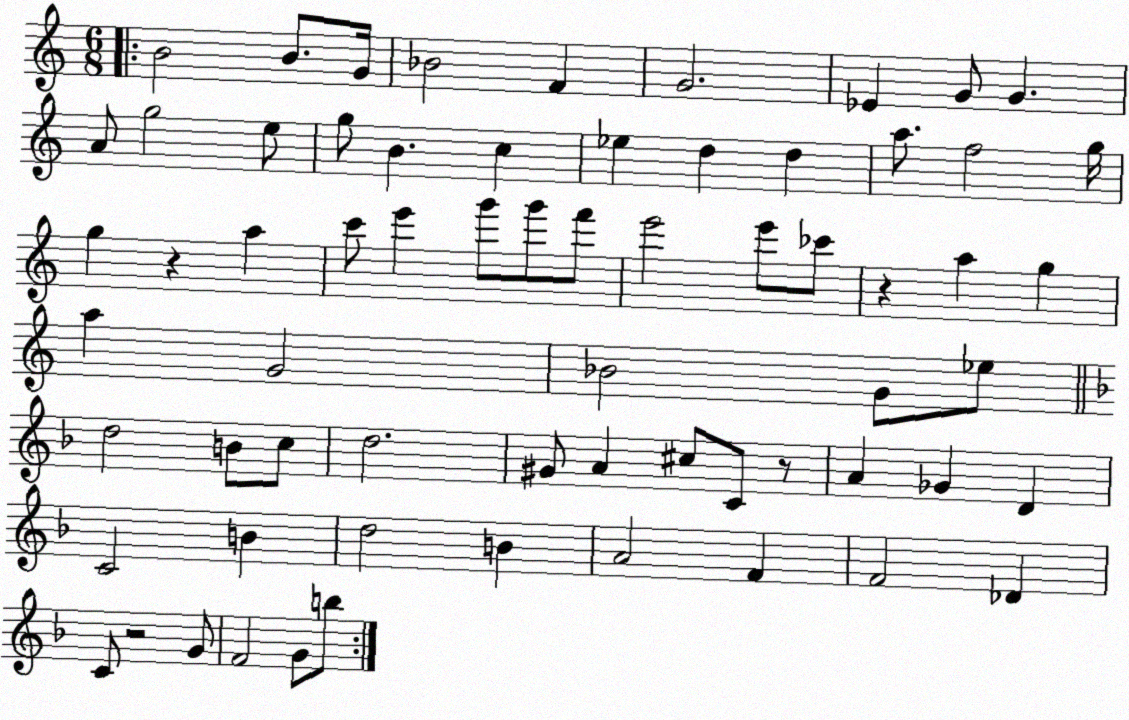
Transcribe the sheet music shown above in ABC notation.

X:1
T:
M:6/8
L:1/8
K:C
|: B4 B3/2 G/2 | _B4 F2 | G6 | _E2 G G3 |
A g4 e | g B3 c2 | _e2 d2 d2 | a3/2 f4 g/2 |
g2 z2 a2 | c' e'2 g' g' f' | e'4 e' _c' | z2 a2 g2 |
a2 G4 | _B4 G _e ||
K:F
d4 =B c | d6 | ^G A2 ^c =C z | A2 _G2 D2 |
C4 =B2 | d4 =B2 | A4 F2 | F4 _D2 |
C z4 G | F4 G =b :|